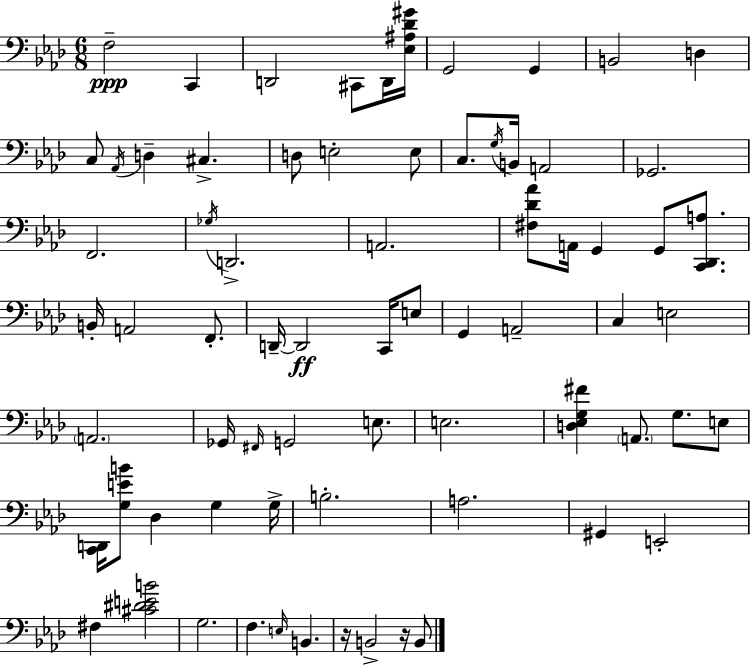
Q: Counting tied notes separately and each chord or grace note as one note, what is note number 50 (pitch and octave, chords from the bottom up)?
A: A2